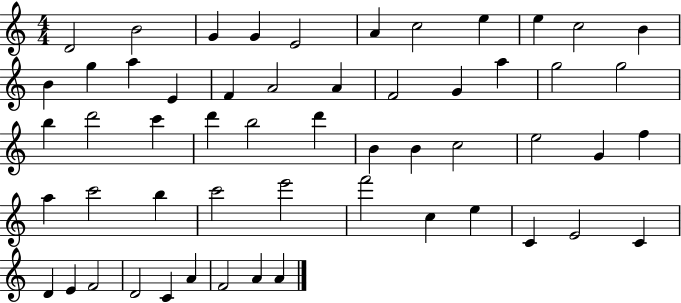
D4/h B4/h G4/q G4/q E4/h A4/q C5/h E5/q E5/q C5/h B4/q B4/q G5/q A5/q E4/q F4/q A4/h A4/q F4/h G4/q A5/q G5/h G5/h B5/q D6/h C6/q D6/q B5/h D6/q B4/q B4/q C5/h E5/h G4/q F5/q A5/q C6/h B5/q C6/h E6/h F6/h C5/q E5/q C4/q E4/h C4/q D4/q E4/q F4/h D4/h C4/q A4/q F4/h A4/q A4/q